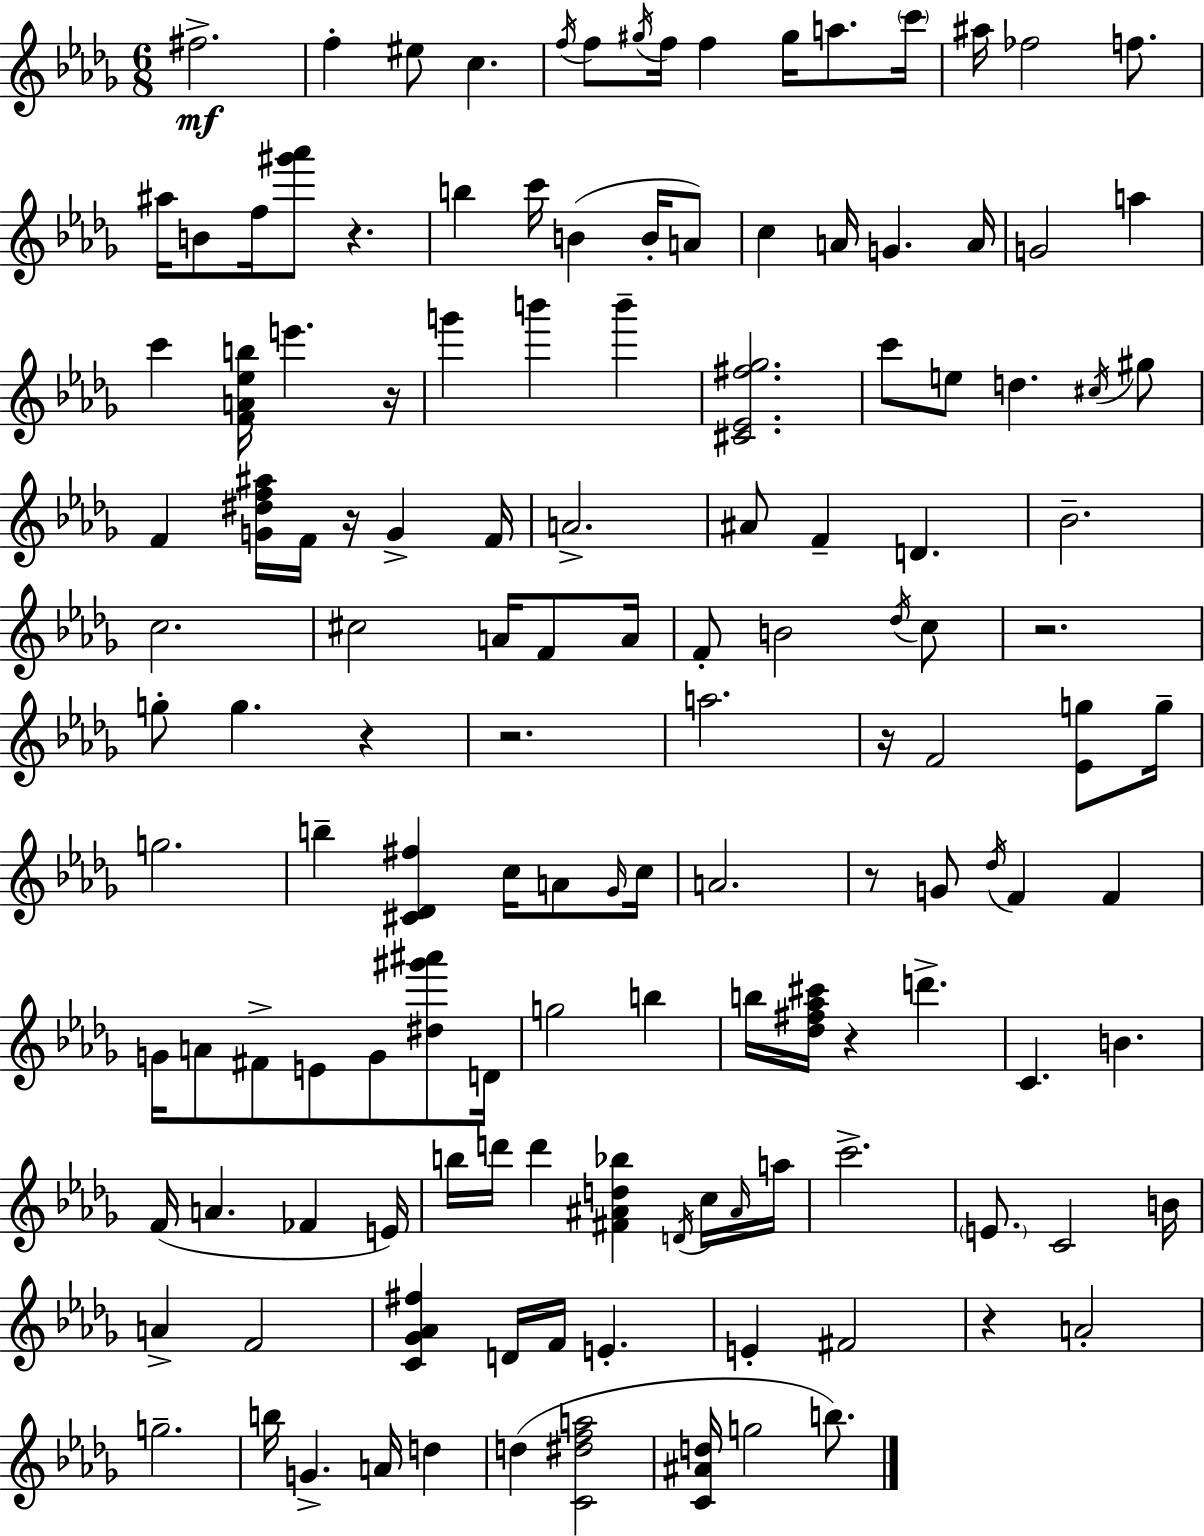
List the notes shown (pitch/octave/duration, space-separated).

F#5/h. F5/q E#5/e C5/q. {F5/s} F5/e {G#5/s} F5/s F5/q G#5/s A5/e. C6/s A#5/s Fb5/h F5/e. A#5/s B4/e F5/s [G#6,Ab6]/e R/q. B5/q C6/s B4/q B4/s A4/e C5/q A4/s G4/q. A4/s G4/h A5/q C6/q [F4,A4,Eb5,B5]/s E6/q. R/s G6/q B6/q B6/q [C#4,Eb4,F#5,Gb5]/h. C6/e E5/e D5/q. {C#5/s} G#5/e F4/q [G4,D#5,F5,A#5]/s F4/s R/s G4/q F4/s A4/h. A#4/e F4/q D4/q. Bb4/h. C5/h. C#5/h A4/s F4/e A4/s F4/e B4/h {Db5/s} C5/e R/h. G5/e G5/q. R/q R/h. A5/h. R/s F4/h [Eb4,G5]/e G5/s G5/h. B5/q [C#4,Db4,F#5]/q C5/s A4/e {Gb4/s} C5/s A4/h. R/e G4/e {Db5/s} F4/q F4/q G4/s A4/e F#4/e E4/e G4/e [D#5,G#6,A#6]/e D4/s G5/h B5/q B5/s [Db5,F#5,Ab5,C#6]/s R/q D6/q. C4/q. B4/q. F4/s A4/q. Fb4/q E4/s B5/s D6/s D6/q [F#4,A#4,D5,Bb5]/q {D4/s} C5/s {A#4/s} A5/s C6/h. E4/e. C4/h B4/s A4/q F4/h [C4,Gb4,Ab4,F#5]/q D4/s F4/s E4/q. E4/q F#4/h R/q A4/h G5/h. B5/s G4/q. A4/s D5/q D5/q [C4,D#5,F5,A5]/h [C4,A#4,D5]/s G5/h B5/e.